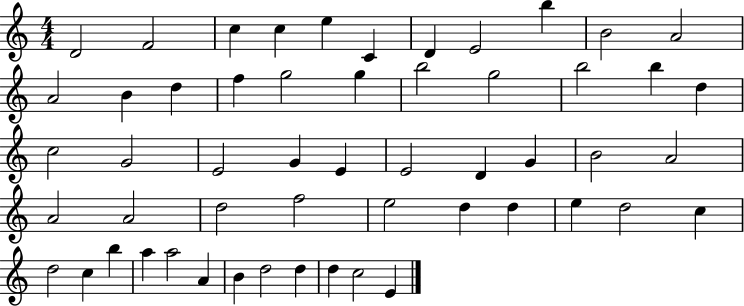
{
  \clef treble
  \numericTimeSignature
  \time 4/4
  \key c \major
  d'2 f'2 | c''4 c''4 e''4 c'4 | d'4 e'2 b''4 | b'2 a'2 | \break a'2 b'4 d''4 | f''4 g''2 g''4 | b''2 g''2 | b''2 b''4 d''4 | \break c''2 g'2 | e'2 g'4 e'4 | e'2 d'4 g'4 | b'2 a'2 | \break a'2 a'2 | d''2 f''2 | e''2 d''4 d''4 | e''4 d''2 c''4 | \break d''2 c''4 b''4 | a''4 a''2 a'4 | b'4 d''2 d''4 | d''4 c''2 e'4 | \break \bar "|."
}